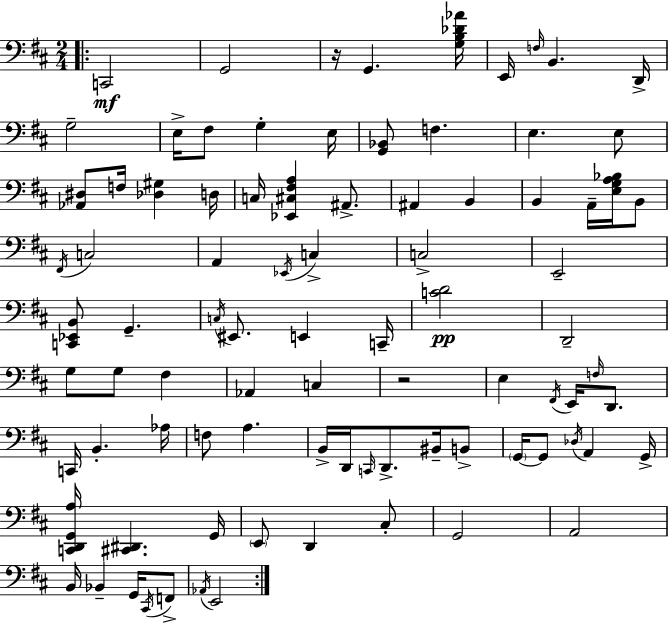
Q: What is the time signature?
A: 2/4